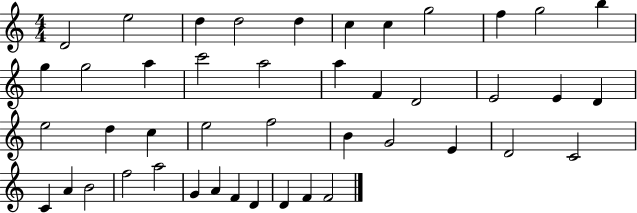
{
  \clef treble
  \numericTimeSignature
  \time 4/4
  \key c \major
  d'2 e''2 | d''4 d''2 d''4 | c''4 c''4 g''2 | f''4 g''2 b''4 | \break g''4 g''2 a''4 | c'''2 a''2 | a''4 f'4 d'2 | e'2 e'4 d'4 | \break e''2 d''4 c''4 | e''2 f''2 | b'4 g'2 e'4 | d'2 c'2 | \break c'4 a'4 b'2 | f''2 a''2 | g'4 a'4 f'4 d'4 | d'4 f'4 f'2 | \break \bar "|."
}